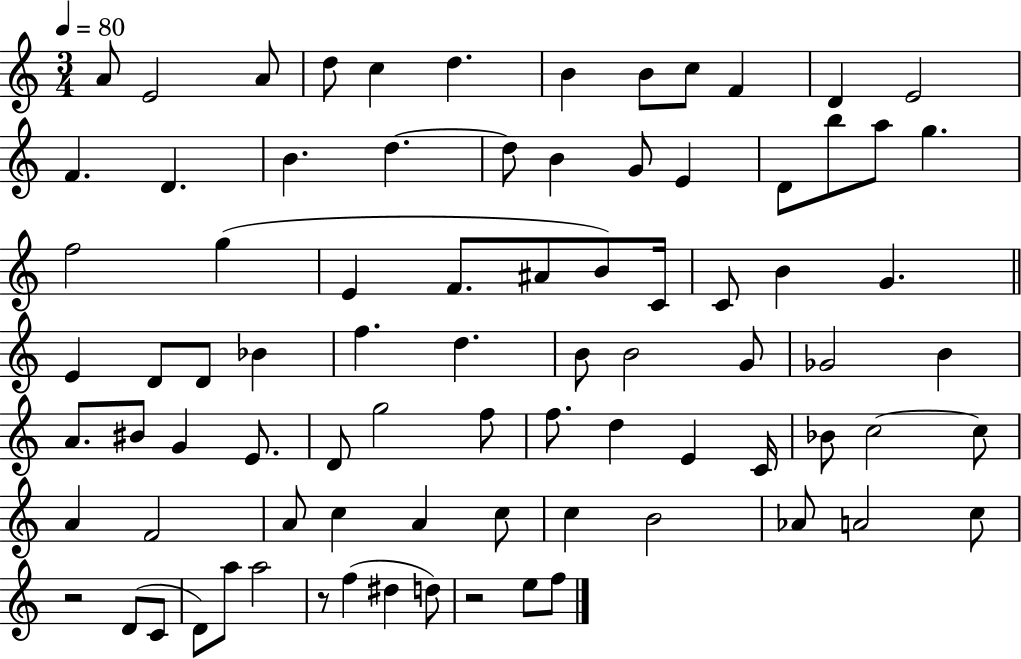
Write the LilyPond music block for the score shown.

{
  \clef treble
  \numericTimeSignature
  \time 3/4
  \key c \major
  \tempo 4 = 80
  a'8 e'2 a'8 | d''8 c''4 d''4. | b'4 b'8 c''8 f'4 | d'4 e'2 | \break f'4. d'4. | b'4. d''4.~ | d''8 b'4 g'8 e'4 | d'8 b''8 a''8 g''4. | \break f''2 g''4( | e'4 f'8. ais'8 b'8) c'16 | c'8 b'4 g'4. | \bar "||" \break \key c \major e'4 d'8 d'8 bes'4 | f''4. d''4. | b'8 b'2 g'8 | ges'2 b'4 | \break a'8. bis'8 g'4 e'8. | d'8 g''2 f''8 | f''8. d''4 e'4 c'16 | bes'8 c''2~ c''8 | \break a'4 f'2 | a'8 c''4 a'4 c''8 | c''4 b'2 | aes'8 a'2 c''8 | \break r2 d'8( c'8 | d'8) a''8 a''2 | r8 f''4( dis''4 d''8) | r2 e''8 f''8 | \break \bar "|."
}